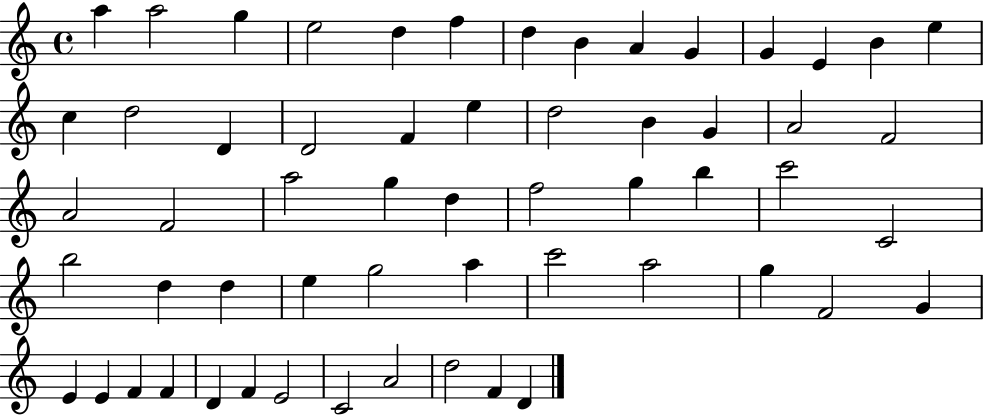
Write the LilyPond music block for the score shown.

{
  \clef treble
  \time 4/4
  \defaultTimeSignature
  \key c \major
  a''4 a''2 g''4 | e''2 d''4 f''4 | d''4 b'4 a'4 g'4 | g'4 e'4 b'4 e''4 | \break c''4 d''2 d'4 | d'2 f'4 e''4 | d''2 b'4 g'4 | a'2 f'2 | \break a'2 f'2 | a''2 g''4 d''4 | f''2 g''4 b''4 | c'''2 c'2 | \break b''2 d''4 d''4 | e''4 g''2 a''4 | c'''2 a''2 | g''4 f'2 g'4 | \break e'4 e'4 f'4 f'4 | d'4 f'4 e'2 | c'2 a'2 | d''2 f'4 d'4 | \break \bar "|."
}